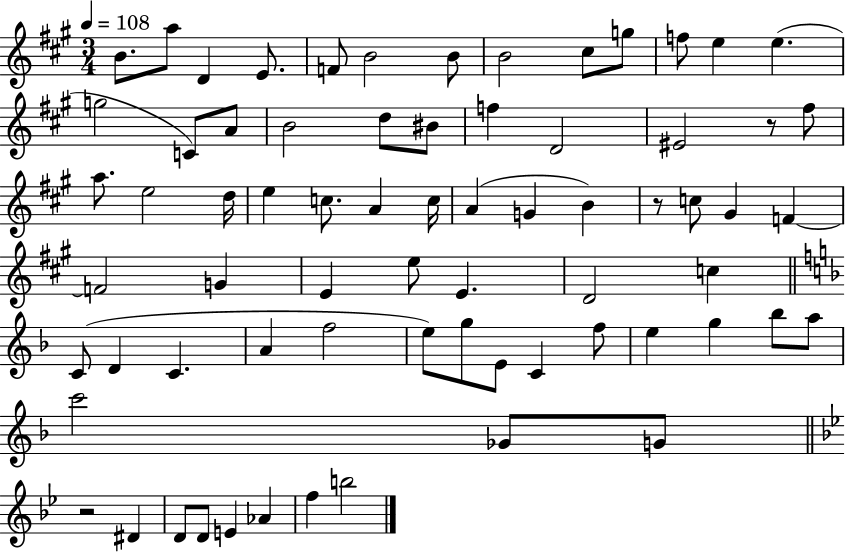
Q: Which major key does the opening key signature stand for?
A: A major